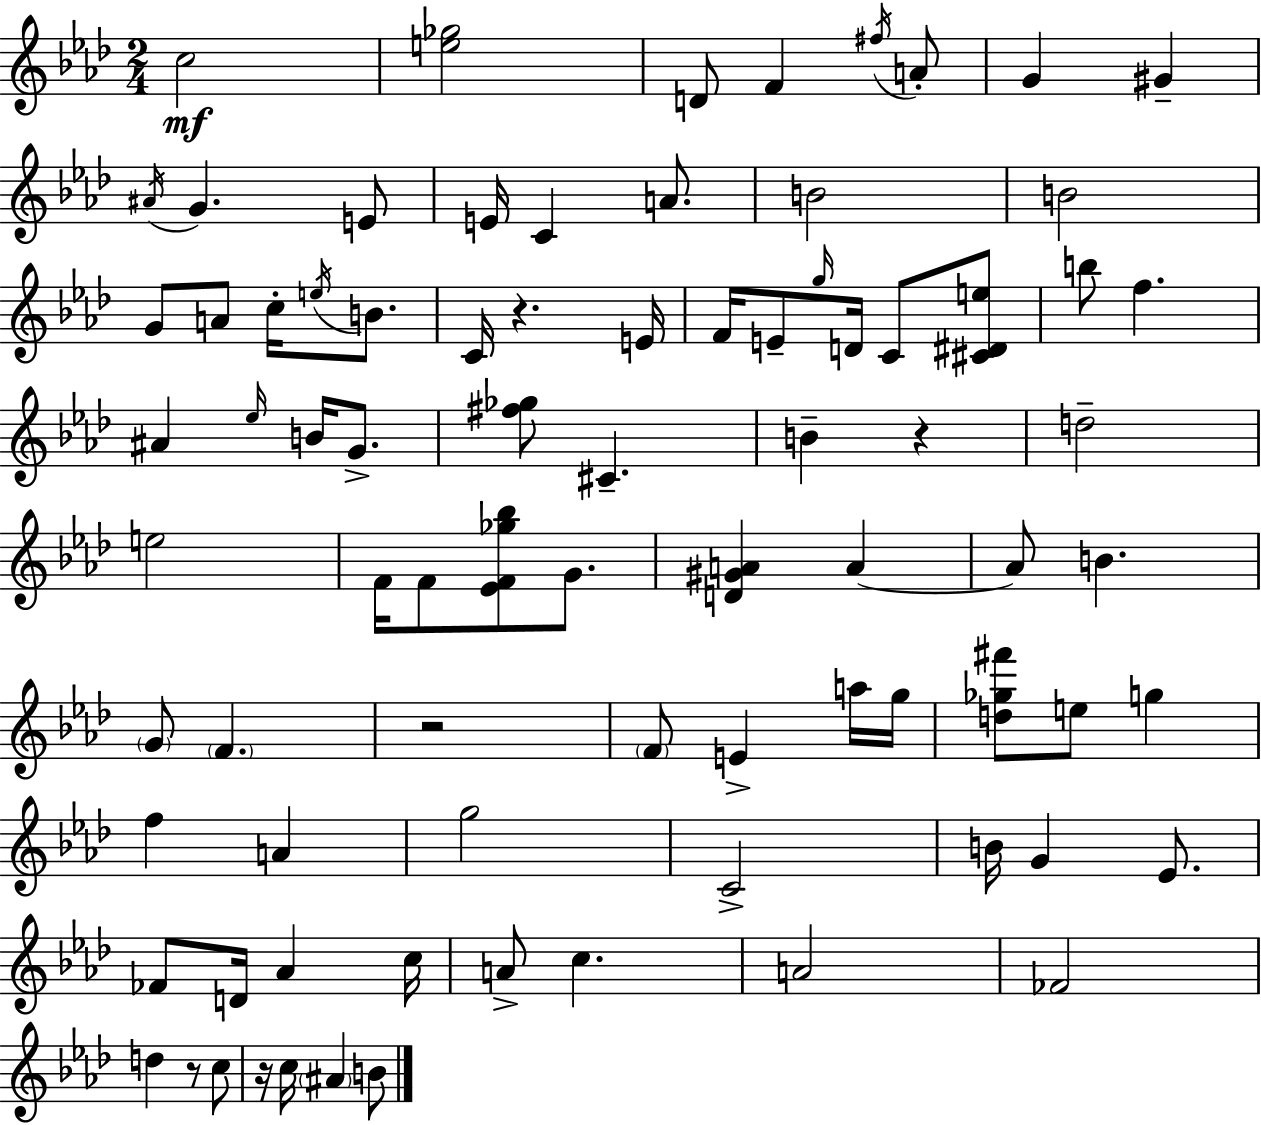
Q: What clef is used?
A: treble